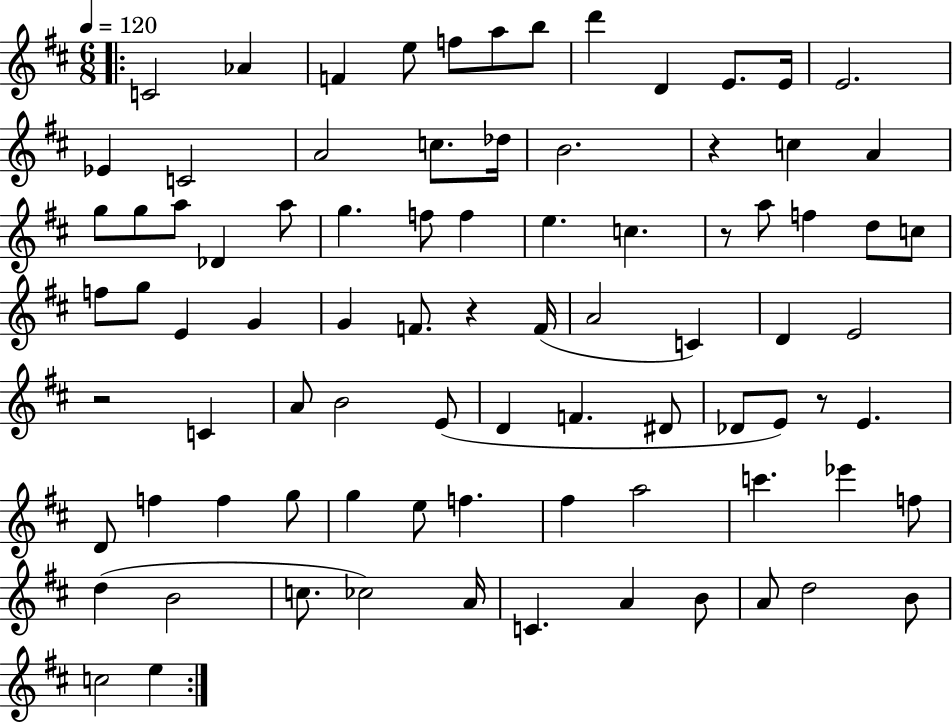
X:1
T:
M:6/8
L:1/8
Q:1/4=120
K:D
|: =C4 _A2 | =F2 e =f a b | d'2 D2 E3/2 E/2 | E6 |
_E2 =C4 | A4 =c3/2 _d/2 | B6 | z2 =c2 A2 |
g g a _D2 a | g3 =f =f2 | e3 =c3 | z a =f2 d =c |
=f g E2 G2 | G2 =F3/2 z2 (=F/2 | A4 =C2) | D2 E4 |
z4 =C2 | A B4 (E | D2 =F3 ^D | _D E) z E3 |
D =f2 =f2 g | g2 e =f3 | f2 a4 | =c'3 _e'2 =f |
(d2 B4 | =c3/2 _c4) A/2 | =C3 A2 B | A d4 B |
=c4 e2 :|